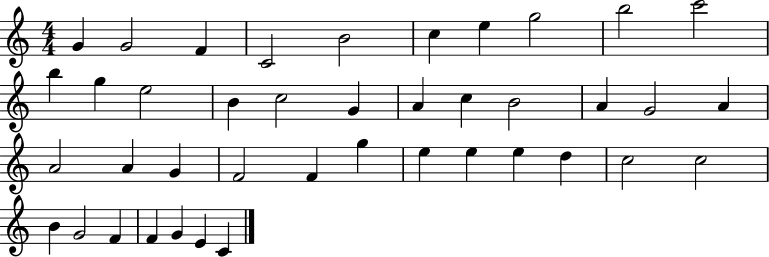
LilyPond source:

{
  \clef treble
  \numericTimeSignature
  \time 4/4
  \key c \major
  g'4 g'2 f'4 | c'2 b'2 | c''4 e''4 g''2 | b''2 c'''2 | \break b''4 g''4 e''2 | b'4 c''2 g'4 | a'4 c''4 b'2 | a'4 g'2 a'4 | \break a'2 a'4 g'4 | f'2 f'4 g''4 | e''4 e''4 e''4 d''4 | c''2 c''2 | \break b'4 g'2 f'4 | f'4 g'4 e'4 c'4 | \bar "|."
}